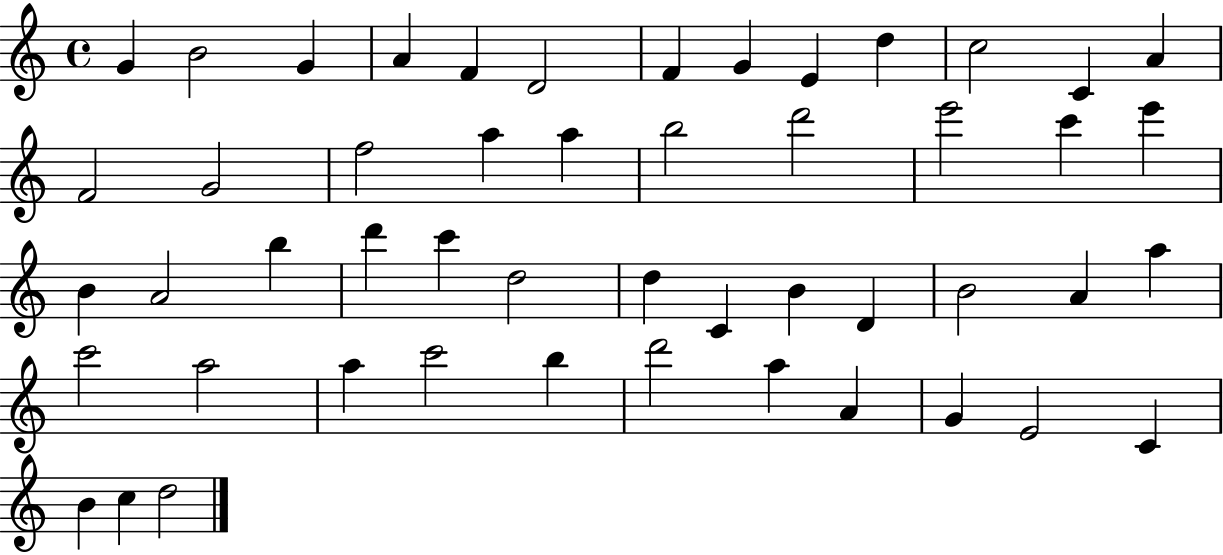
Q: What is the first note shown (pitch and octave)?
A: G4